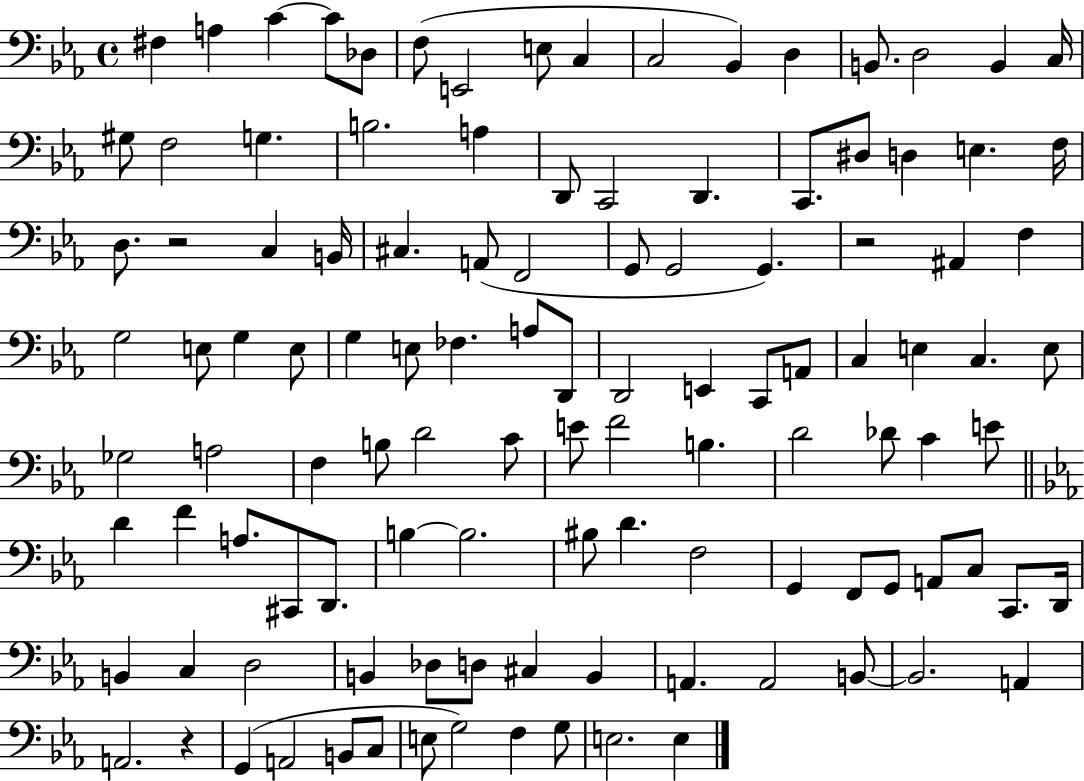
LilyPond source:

{
  \clef bass
  \time 4/4
  \defaultTimeSignature
  \key ees \major
  fis4 a4 c'4~ c'8 des8 | f8( e,2 e8 c4 | c2 bes,4) d4 | b,8. d2 b,4 c16 | \break gis8 f2 g4. | b2. a4 | d,8 c,2 d,4. | c,8. dis8 d4 e4. f16 | \break d8. r2 c4 b,16 | cis4. a,8( f,2 | g,8 g,2 g,4.) | r2 ais,4 f4 | \break g2 e8 g4 e8 | g4 e8 fes4. a8 d,8 | d,2 e,4 c,8 a,8 | c4 e4 c4. e8 | \break ges2 a2 | f4 b8 d'2 c'8 | e'8 f'2 b4. | d'2 des'8 c'4 e'8 | \break \bar "||" \break \key c \minor d'4 f'4 a8. cis,8 d,8. | b4~ b2. | bis8 d'4. f2 | g,4 f,8 g,8 a,8 c8 c,8. d,16 | \break b,4 c4 d2 | b,4 des8 d8 cis4 b,4 | a,4. a,2 b,8~ | b,2. a,4 | \break a,2. r4 | g,4( a,2 b,8 c8 | e8 g2) f4 g8 | e2. e4 | \break \bar "|."
}